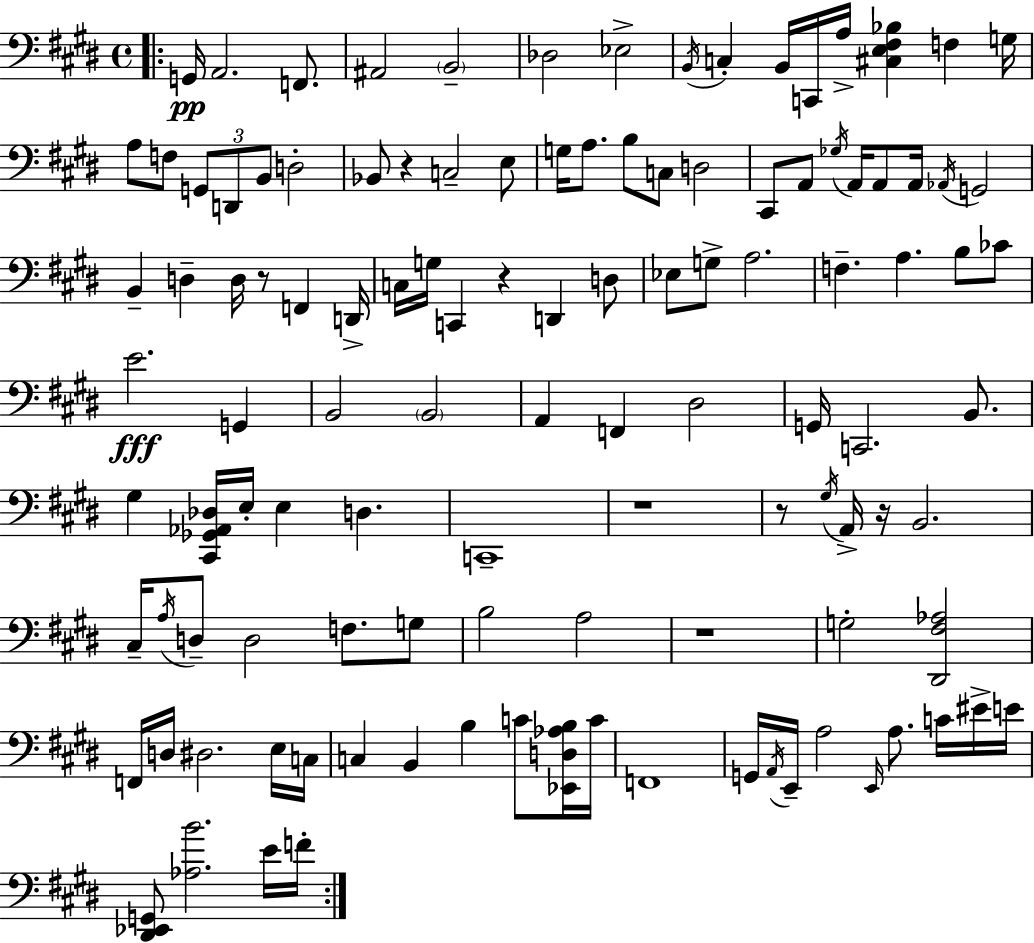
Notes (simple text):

G2/s A2/h. F2/e. A#2/h B2/h Db3/h Eb3/h {B2/s} C3/q B2/s C2/s A3/s [C#3,E3,F#3,Bb3]/q F3/q G3/s A3/e F3/e 3(G2/e D2/e B2/e) D3/h Bb2/e R/q C3/h E3/e G3/s A3/e. B3/e C3/e D3/h C#2/e A2/e {Gb3/s} A2/s A2/e A2/s {Ab2/s} G2/h B2/q D3/q D3/s R/e F2/q D2/s C3/s G3/s C2/q R/q D2/q D3/e Eb3/e G3/e A3/h. F3/q. A3/q. B3/e Cb4/e E4/h. G2/q B2/h B2/h A2/q F2/q D#3/h G2/s C2/h. B2/e. G#3/q [C#2,Gb2,Ab2,Db3]/s E3/s E3/q D3/q. C2/w R/w R/e {G#3/s} A2/s R/s B2/h. C#3/s {A3/s} D3/e D3/h F3/e. G3/e B3/h A3/h R/w G3/h [D#2,F#3,Ab3]/h F2/s D3/s D#3/h. E3/s C3/s C3/q B2/q B3/q C4/e [Eb2,D3,Ab3,B3]/s C4/s F2/w G2/s {A2/s} E2/s A3/h {E2/s} A3/e. C4/s E#4/s E4/s [D#2,Eb2,G2]/e [Ab3,B4]/h. E4/s F4/s